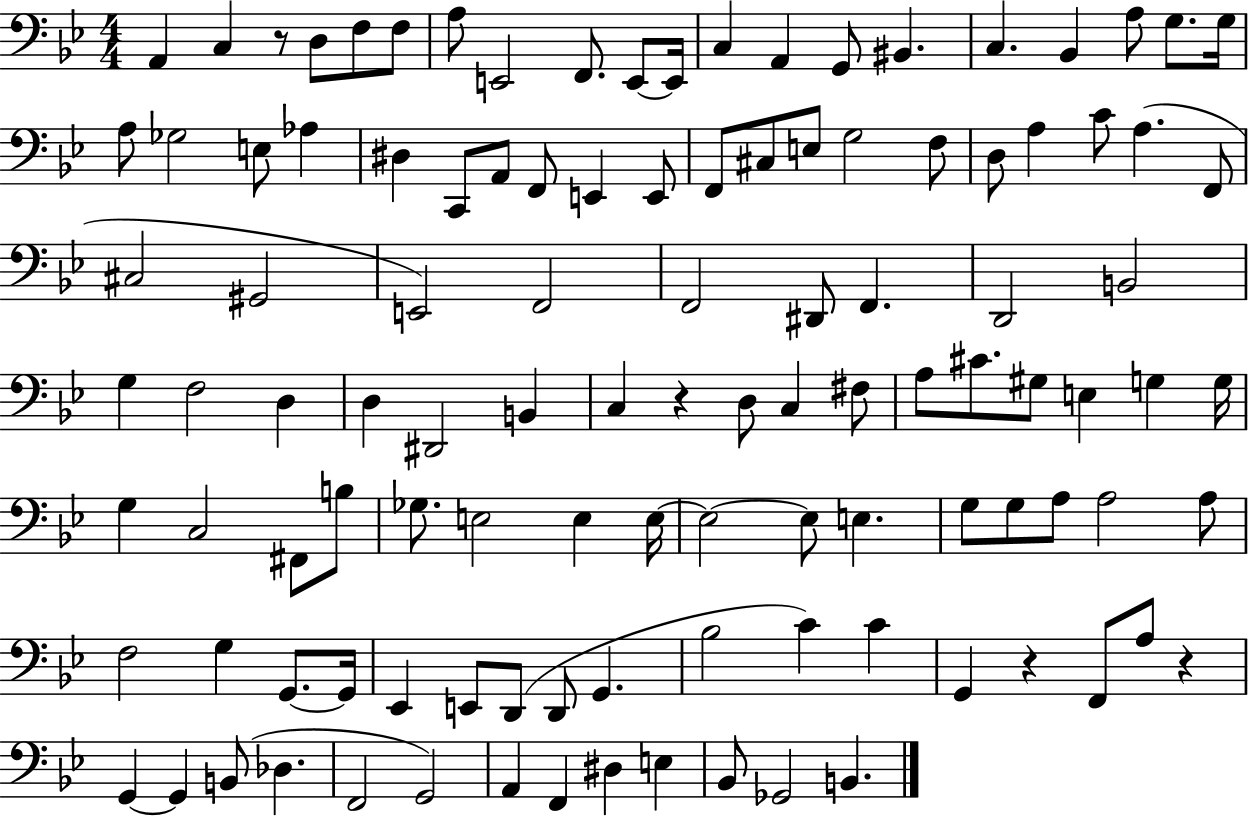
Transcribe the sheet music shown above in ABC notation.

X:1
T:
M:4/4
L:1/8
K:Bb clef=bass
A,,2 C,2 z D, F, F, | A, =E,,4 F,,3/2 =E,,- =E,,/2 | C,2 A,,2 G,, ^B,,3 | C,3 B,,2 A, G,3/2 G,/2 |
A, _G,4 =E, _A,2 | ^D,2 C,, A,, F,, =E,,2 =E,, | F,, ^C, =E, G,4 F, | D, A,2 C (A,3 F,, |
^C,4 ^G,,4 | =E,,4) F,,4 | F,,4 ^D,, F,,3 | D,,4 =B,,4 |
G,2 F,4 D,2 | D,2 ^D,,4 =B,,2 | C,2 z2 D, C,2 ^F, | A, ^C3/2 ^G, =E,2 =G,2 =G,/2 |
G,2 C,4 ^F,, =B, | _G,3/2 =E,4 =E,2 =E,/2- | =E,4- =E, =E,3 | G, G, A, A,4 A, |
F,4 G,2 G,,3/2- G,,/2 | E,,2 =E,, (D,, D,, G,,3 | B,4 C2) C2 | G,,2 z2 F,, A, z2 |
G,,2- G,,2 (=B,, _D,3 | F,,4 G,,4) | A,,2 F,,2 ^D,2 =E,2 | B,, _G,,4 =B,,3 |]